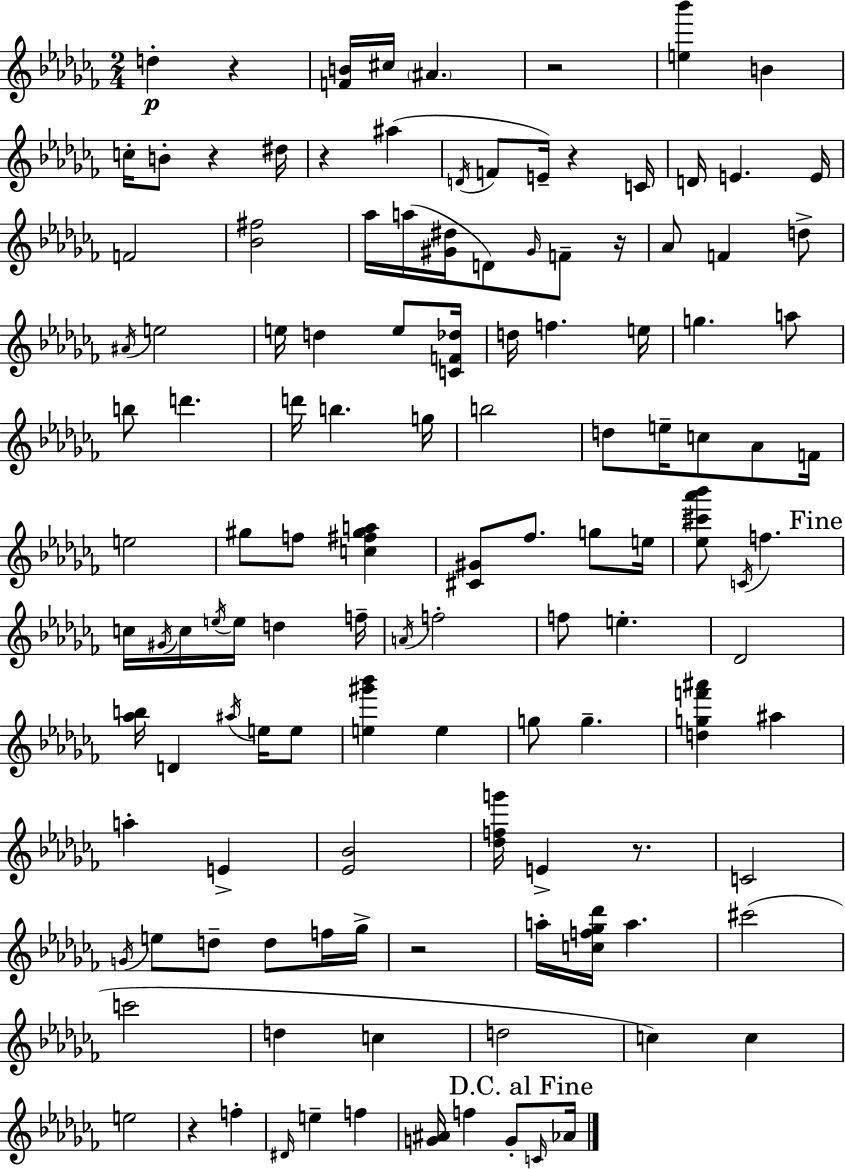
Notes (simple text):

D5/q R/q [F4,B4]/s C#5/s A#4/q. R/h [E5,Bb6]/q B4/q C5/s B4/e R/q D#5/s R/q A#5/q {D4/s} F4/e E4/s R/q C4/s D4/s E4/q. E4/s F4/h [Bb4,F#5]/h Ab5/s A5/s [G#4,D#5]/s D4/e {G#4/s} F4/e R/s Ab4/e F4/q D5/e {A#4/s} E5/h E5/s D5/q E5/e [C4,F4,Db5]/s D5/s F5/q. E5/s G5/q. A5/e B5/e D6/q. D6/s B5/q. G5/s B5/h D5/e E5/s C5/e Ab4/e F4/s E5/h G#5/e F5/e [C5,F#5,G#5,A5]/q [C#4,G#4]/e Fb5/e. G5/e E5/s [Eb5,C#6,Ab6,Bb6]/e {C4/s} F5/q. C5/s {G#4/s} C5/s {E5/s} E5/s D5/q F5/s {A4/s} F5/h F5/e E5/q. Db4/h [Ab5,B5]/s D4/q {A#5/s} E5/s E5/e [E5,G#6,Bb6]/q E5/q G5/e G5/q. [D5,G5,F6,A#6]/q A#5/q A5/q E4/q [Eb4,Bb4]/h [Db5,F5,G6]/s E4/q R/e. C4/h {G4/s} E5/e D5/e D5/e F5/s Gb5/s R/h A5/s [C5,F5,Gb5,Db6]/s A5/q. C#6/h C6/h D5/q C5/q D5/h C5/q C5/q E5/h R/q F5/q {D#4/s} E5/q F5/q [G4,A#4]/s F5/q G4/e {C4/s} Ab4/s